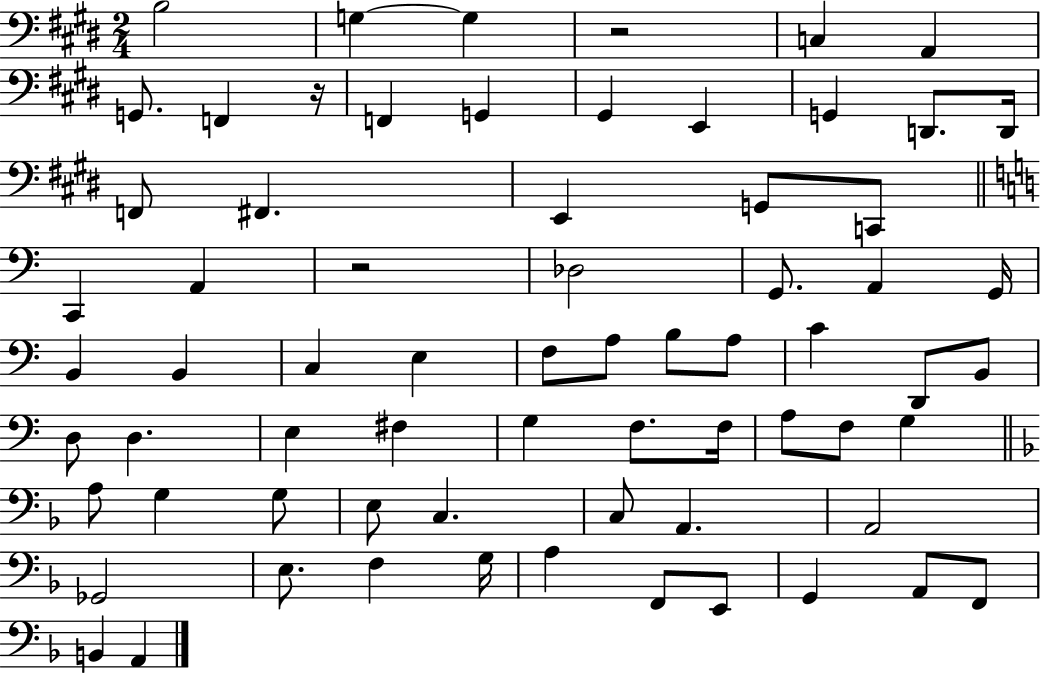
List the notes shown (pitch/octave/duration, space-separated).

B3/h G3/q G3/q R/h C3/q A2/q G2/e. F2/q R/s F2/q G2/q G#2/q E2/q G2/q D2/e. D2/s F2/e F#2/q. E2/q G2/e C2/e C2/q A2/q R/h Db3/h G2/e. A2/q G2/s B2/q B2/q C3/q E3/q F3/e A3/e B3/e A3/e C4/q D2/e B2/e D3/e D3/q. E3/q F#3/q G3/q F3/e. F3/s A3/e F3/e G3/q A3/e G3/q G3/e E3/e C3/q. C3/e A2/q. A2/h Gb2/h E3/e. F3/q G3/s A3/q F2/e E2/e G2/q A2/e F2/e B2/q A2/q